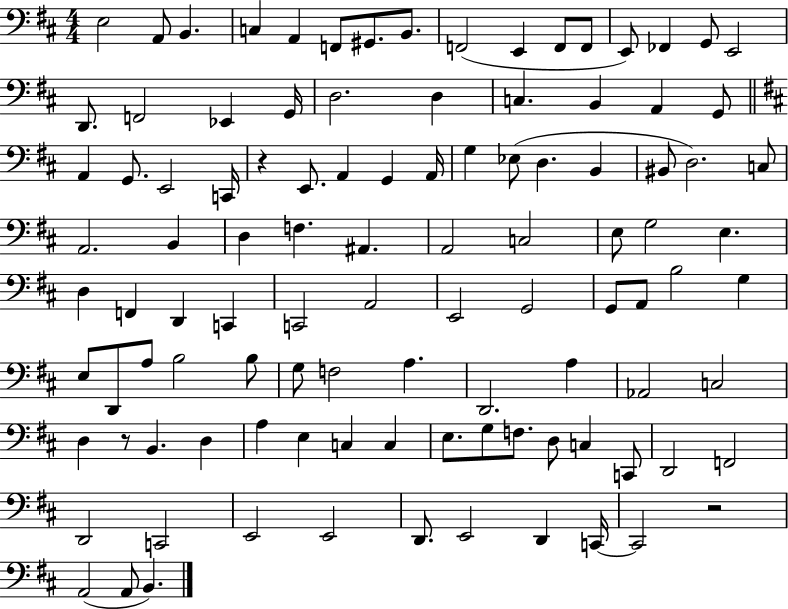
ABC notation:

X:1
T:
M:4/4
L:1/8
K:D clef=bass
E,4 A,, B,,3 | =C,2 A,,2 =F,, ^G,,3/2 B,,3/2 | (=F,,4 E,,2 =F,, =F,, | E,,) _F,,2 G,, E,,4 |
D,,3/2 =F,,4 _E,,2 G,,/2 | D,6 D,2 | =C,3 B,,2 A,,2 G,, ||
K:D clef=bass
A,,2 G,,3/2 E,,4 =C,,/2 | z2 E,,3/2 A,,2 G,,2 A,,/2 | G,2 (_E, D,3 B,,2 | ^B,, D,6) =C, |
A,,6 B,,2 | D,2 =F,3 ^A,,3 | A,,4 =C,4 | E, G,4 E,3 |
D,2 =F,,2 D,,2 =C,,2 | =C,,4 A,,4 | E,,4 G,,4 | G,, A,, B,4 G,2 |
E, D,, A, B,4 B, | G, =F,4 A,3 | D,,6 A,2 | _A,,4 =C,4 |
D,2 z B,,3 D,2 | A,2 E,2 =C,2 =C,2 | E,3/2 G, =F,3/2 D, =C,2 =C,, | D,,4 =F,,4 |
D,,4 =C,,4 | E,,4 E,,4 | D,,3/2 E,,4 D,,2 =C,,/2- | =C,,4 z4 |
(A,,4 A,, B,,3) |]